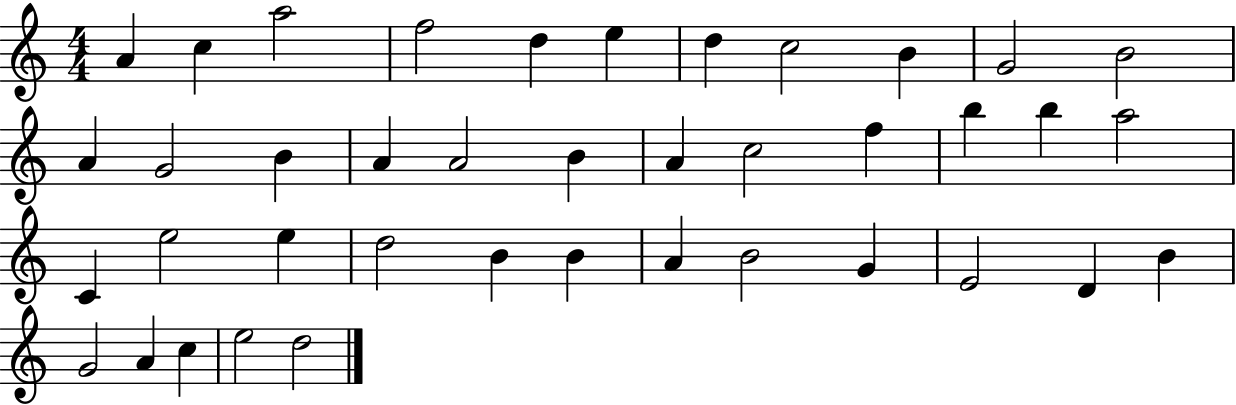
{
  \clef treble
  \numericTimeSignature
  \time 4/4
  \key c \major
  a'4 c''4 a''2 | f''2 d''4 e''4 | d''4 c''2 b'4 | g'2 b'2 | \break a'4 g'2 b'4 | a'4 a'2 b'4 | a'4 c''2 f''4 | b''4 b''4 a''2 | \break c'4 e''2 e''4 | d''2 b'4 b'4 | a'4 b'2 g'4 | e'2 d'4 b'4 | \break g'2 a'4 c''4 | e''2 d''2 | \bar "|."
}